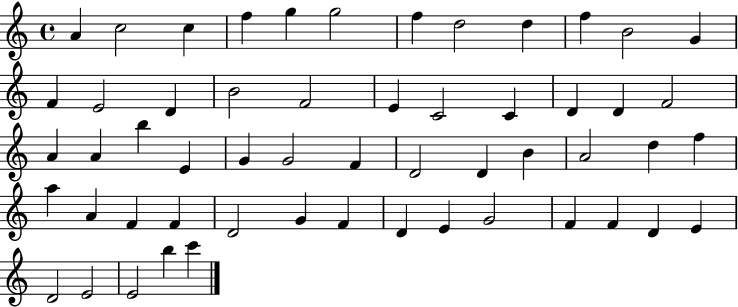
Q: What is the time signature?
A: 4/4